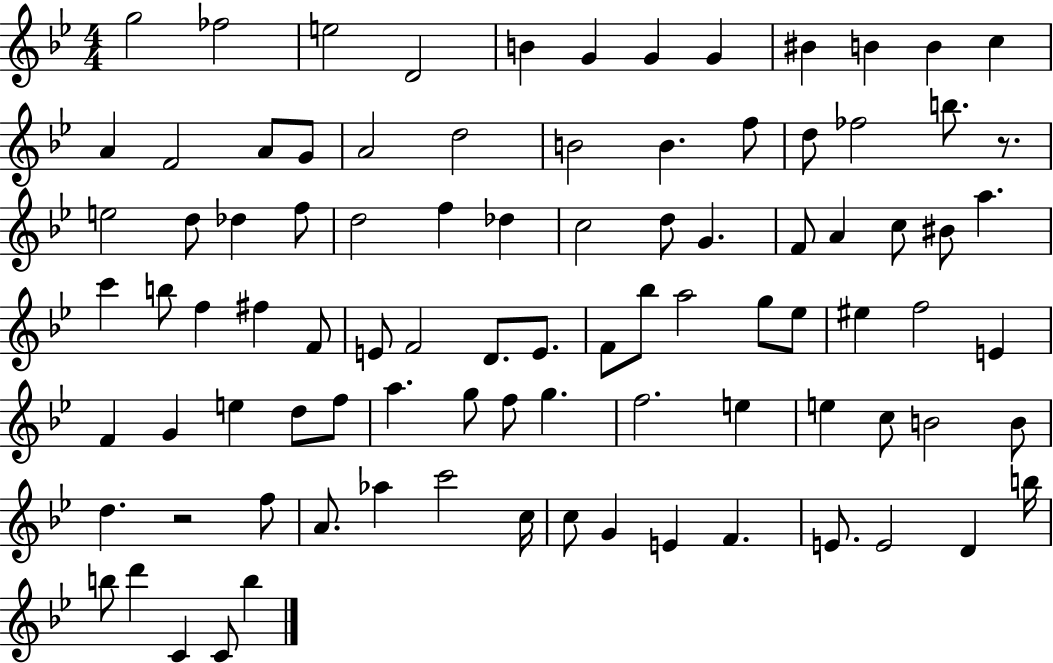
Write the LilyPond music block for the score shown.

{
  \clef treble
  \numericTimeSignature
  \time 4/4
  \key bes \major
  g''2 fes''2 | e''2 d'2 | b'4 g'4 g'4 g'4 | bis'4 b'4 b'4 c''4 | \break a'4 f'2 a'8 g'8 | a'2 d''2 | b'2 b'4. f''8 | d''8 fes''2 b''8. r8. | \break e''2 d''8 des''4 f''8 | d''2 f''4 des''4 | c''2 d''8 g'4. | f'8 a'4 c''8 bis'8 a''4. | \break c'''4 b''8 f''4 fis''4 f'8 | e'8 f'2 d'8. e'8. | f'8 bes''8 a''2 g''8 ees''8 | eis''4 f''2 e'4 | \break f'4 g'4 e''4 d''8 f''8 | a''4. g''8 f''8 g''4. | f''2. e''4 | e''4 c''8 b'2 b'8 | \break d''4. r2 f''8 | a'8. aes''4 c'''2 c''16 | c''8 g'4 e'4 f'4. | e'8. e'2 d'4 b''16 | \break b''8 d'''4 c'4 c'8 b''4 | \bar "|."
}